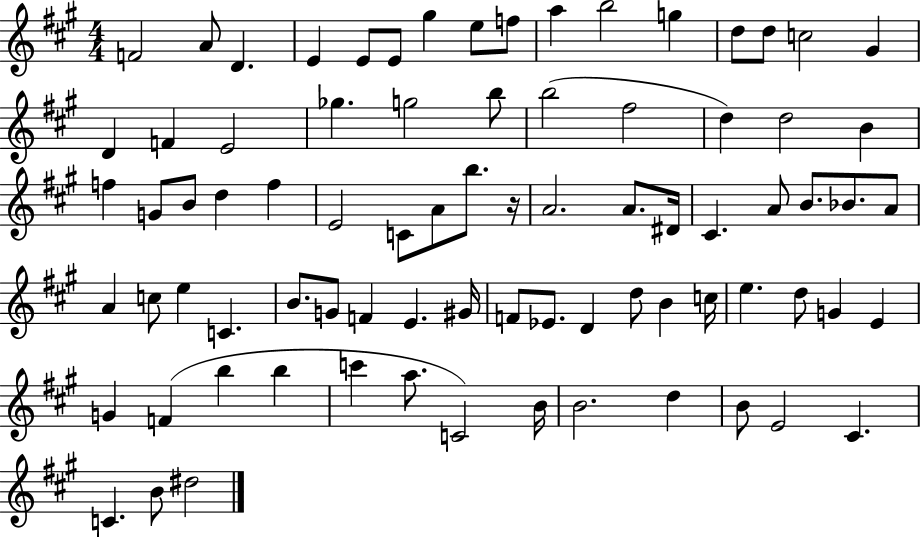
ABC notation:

X:1
T:
M:4/4
L:1/8
K:A
=F4 A D3 | E2 E E g2 e =f | a2 b4 =g2 | d d =c4 G2 |
D2 =F2 E4 | _g3 =g4 b | (b4 f4 | d2) d4 B2 |
=f2 =G B d2 =f2 | E4 =C A b3/2 z/2 | A6 A3/2 ^D/2 | C3 A B3/2 _B3/2 A |
A2 =c e2 =C3 | B3/2 =G =F2 E3 ^G/2 | =F _E3/2 D2 d B2 =c/2 | e3 d =G2 E2 |
=G2 (=F2 b2 b2 | =c'2 a3/2 =C4) B/2 | B6 d2 | B E4 C3 |
=C3 B ^d4 |]